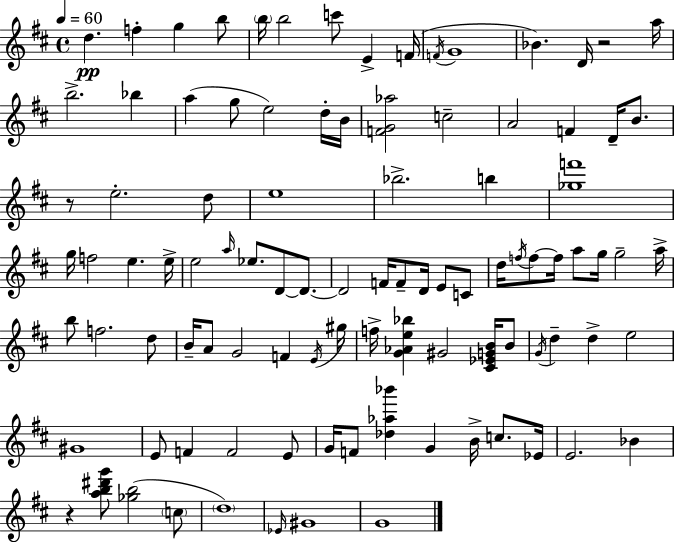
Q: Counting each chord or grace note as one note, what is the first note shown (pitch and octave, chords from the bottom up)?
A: D5